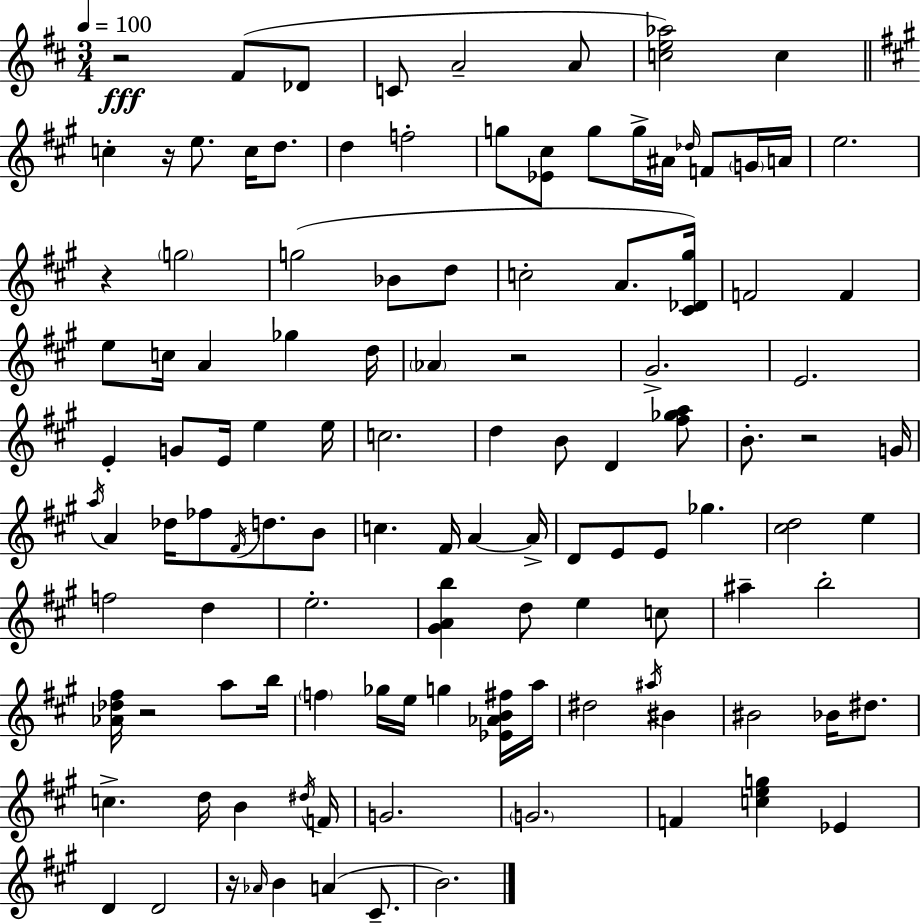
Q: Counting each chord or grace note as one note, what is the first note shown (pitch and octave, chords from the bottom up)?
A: F#4